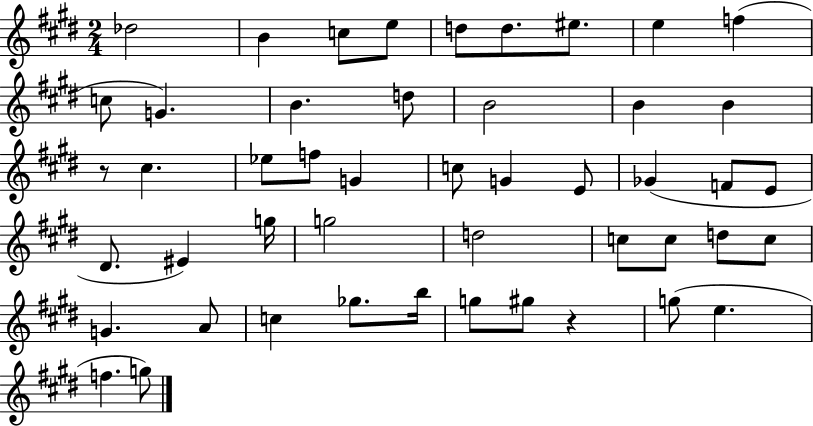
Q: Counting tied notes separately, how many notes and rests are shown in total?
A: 48